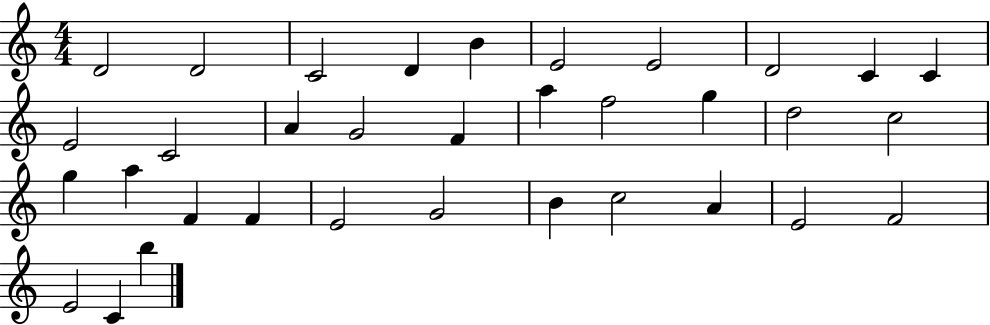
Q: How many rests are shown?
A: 0